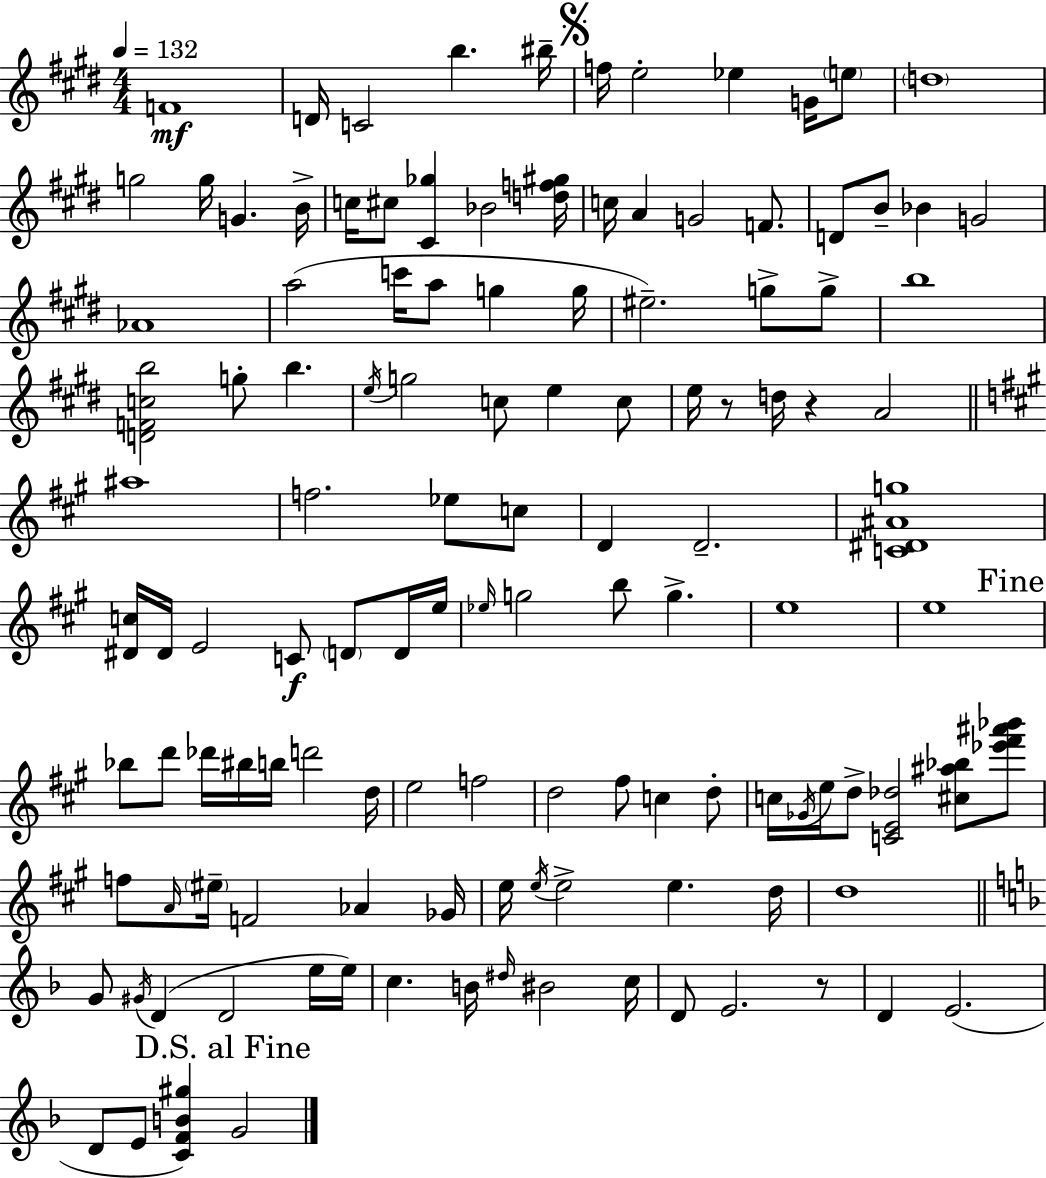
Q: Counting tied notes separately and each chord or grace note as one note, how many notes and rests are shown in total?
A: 123